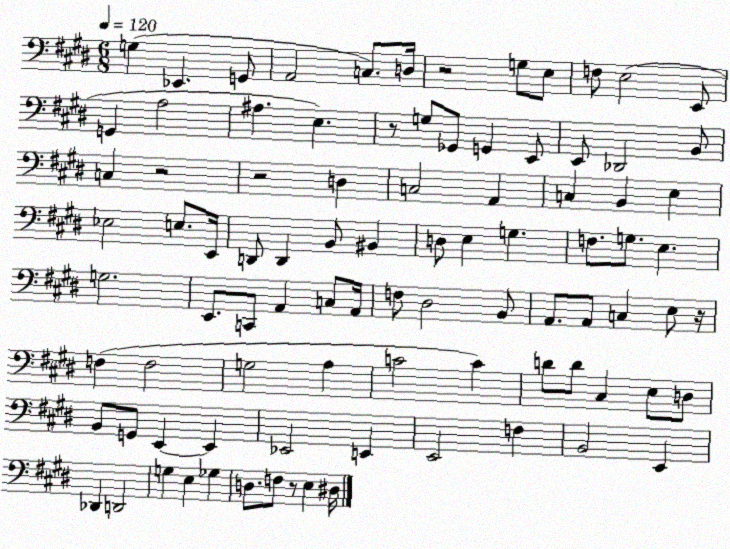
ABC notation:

X:1
T:
M:6/8
L:1/8
Q:1/4=120
K:E clef=bass
(=G,2 _E,,3 =G,, | A,,4 =C,3/2) =D,/2 | z4 =G, E, | =F, (E,4 E,, |
=G,,2 A,4 | ^A,3 E,3) | z =G, _G,, =G,,2 E,, | E,, _D,,4 B,, |
=C,2 z4 | z4 =D,2 | =C,4 A,,2 | =C,2 B,,2 E,2 |
_E,4 =E,3/2 =E,,/2 | =D,, =D,,2 B,, ^B,,2 | =D, E,2 =G,3 | =F,3/2 =G,3/2 E,3 |
=G,6 | E,,3/2 =C,, A,,2 =C, A,,/2 | =F, D,4 B,, | A,,3/2 A,, =C,2 E, z/2 |
(=F,2 =F,4 | =G,4 A,2 | =C4 =C2) | =D =D C,2 E, =D, |
B,, =G,, E,,2- E,,2 | _E,,4 =E,,2 | E,,4 =F,2 | B,,4 E,,2 |
_D,,2 =D,,4 | =G,2 E,2 _G,2 | =D,3/2 =F, z E,2 ^D,/2 |]